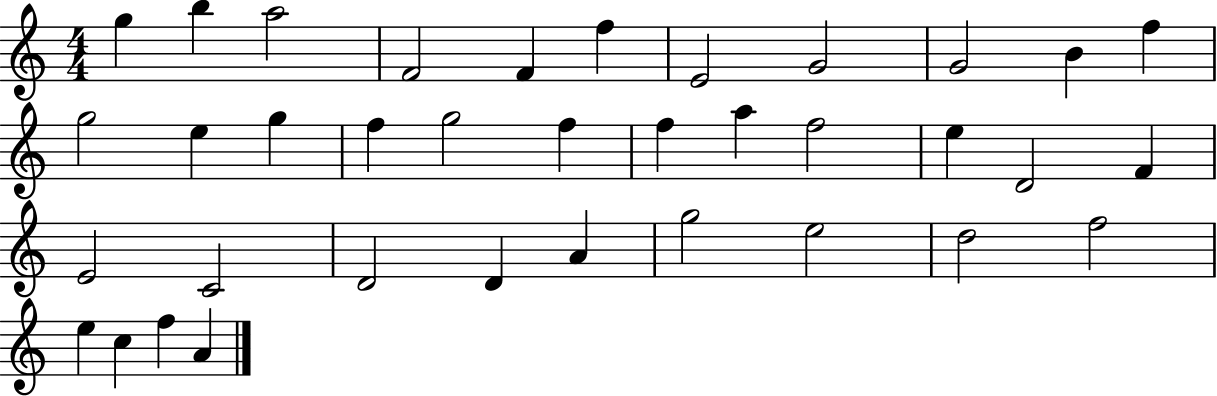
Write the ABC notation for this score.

X:1
T:
M:4/4
L:1/8
K:C
g2 b2 a4 | F4 F2 f2 | E4 G4 | G4 B2 f2 |
g4 e2 g2 | f2 g4 f2 | f2 a2 f4 | e2 D4 F2 |
E4 C4 | D4 D2 A2 | g4 e4 | d4 f4 |
e2 c2 f2 A2 |]